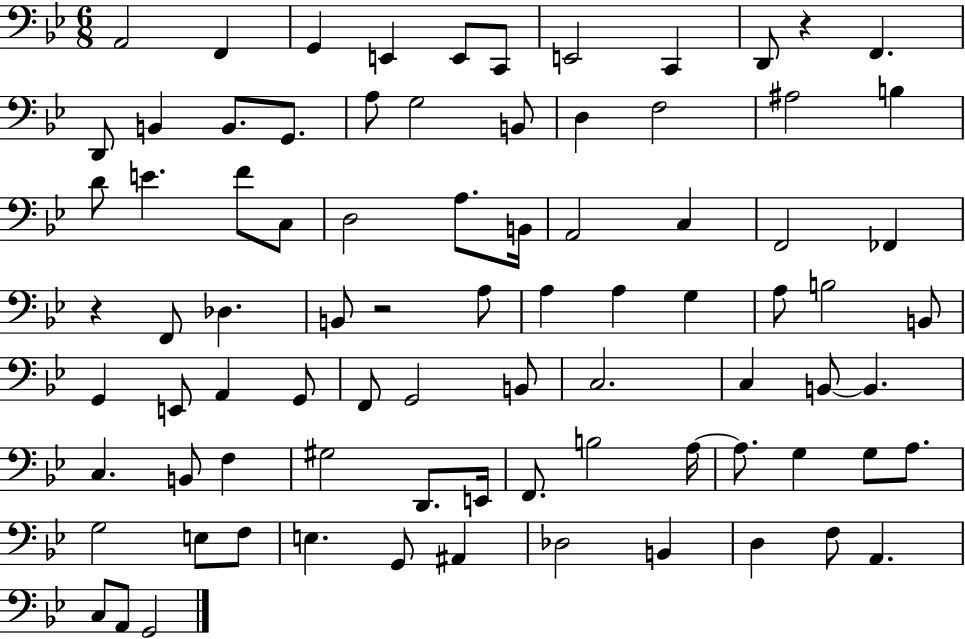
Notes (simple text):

A2/h F2/q G2/q E2/q E2/e C2/e E2/h C2/q D2/e R/q F2/q. D2/e B2/q B2/e. G2/e. A3/e G3/h B2/e D3/q F3/h A#3/h B3/q D4/e E4/q. F4/e C3/e D3/h A3/e. B2/s A2/h C3/q F2/h Fb2/q R/q F2/e Db3/q. B2/e R/h A3/e A3/q A3/q G3/q A3/e B3/h B2/e G2/q E2/e A2/q G2/e F2/e G2/h B2/e C3/h. C3/q B2/e B2/q. C3/q. B2/e F3/q G#3/h D2/e. E2/s F2/e. B3/h A3/s A3/e. G3/q G3/e A3/e. G3/h E3/e F3/e E3/q. G2/e A#2/q Db3/h B2/q D3/q F3/e A2/q. C3/e A2/e G2/h